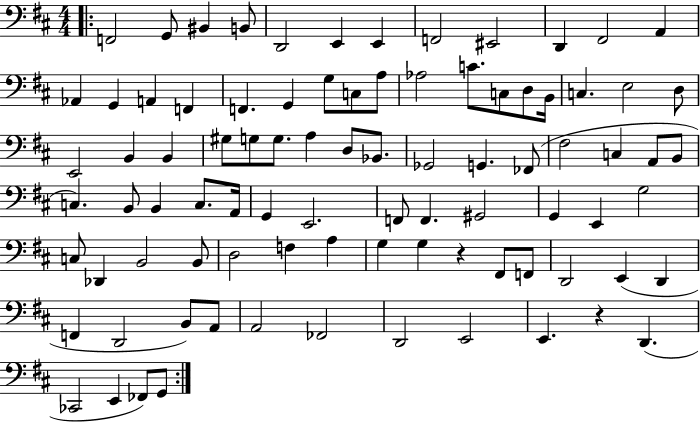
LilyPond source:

{
  \clef bass
  \numericTimeSignature
  \time 4/4
  \key d \major
  \repeat volta 2 { \bar ".|:" f,2 g,8 bis,4 b,8 | d,2 e,4 e,4 | f,2 eis,2 | d,4 fis,2 a,4 | \break aes,4 g,4 a,4 f,4 | f,4. g,4 g8 c8 a8 | aes2 c'8. c8 d8 b,16 | c4. e2 d8 | \break e,2 b,4 b,4 | gis8 g8 g8. a4 d8 bes,8. | ges,2 g,4. fes,8( | fis2 c4 a,8 b,8 | \break c4.) b,8 b,4 c8. a,16 | g,4 e,2. | f,8 f,4. gis,2 | g,4 e,4 g2 | \break c8 des,4 b,2 b,8 | d2 f4 a4 | g4 g4 r4 fis,8 f,8 | d,2 e,4( d,4 | \break f,4 d,2 b,8) a,8 | a,2 fes,2 | d,2 e,2 | e,4. r4 d,4.( | \break ces,2 e,4 fes,8) g,8 | }
}